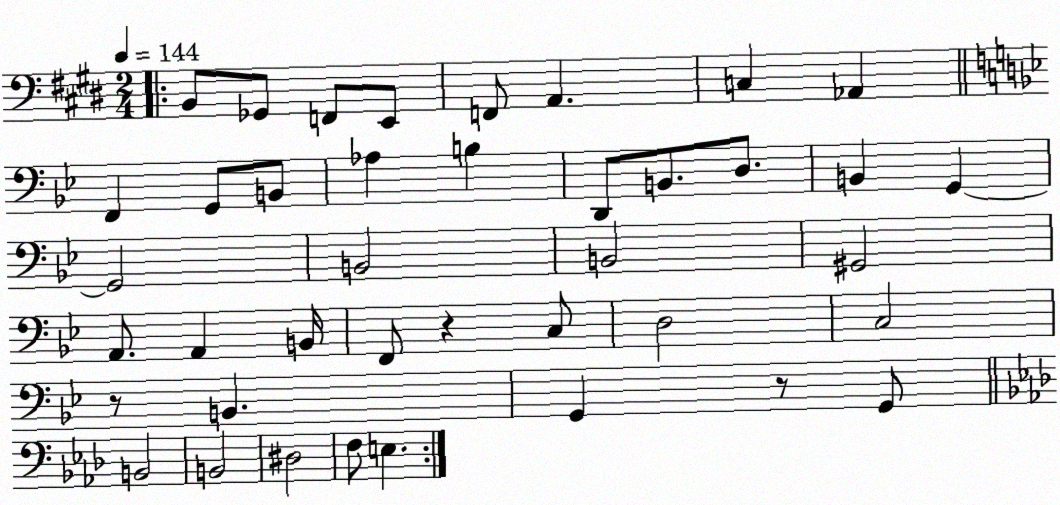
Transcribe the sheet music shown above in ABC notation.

X:1
T:
M:2/4
L:1/8
Q:1/4=144
K:E clef=bass
|: B,, _G,, =F,, E,, | =F,, A,,3 | =C,2 _A,,2 ||
K:Bb clef=bass
F,,2 G,, =B,, | _A,2 =B,2 | D,, =B,,3/2 D,3/2 | =B,,2 G,,2- |
G,,4 | =B,,4 | =B,,4 | ^G,,4 |
A,,3/2 A,,2 =B,,/2 | F,, z2 C, | D,4 | C,4 |
z =B,,3 | G,,2 z G,, ||
K:Ab clef=bass
=B,,4 | =B,,4 | ^D,4 | F, =E,3 :|